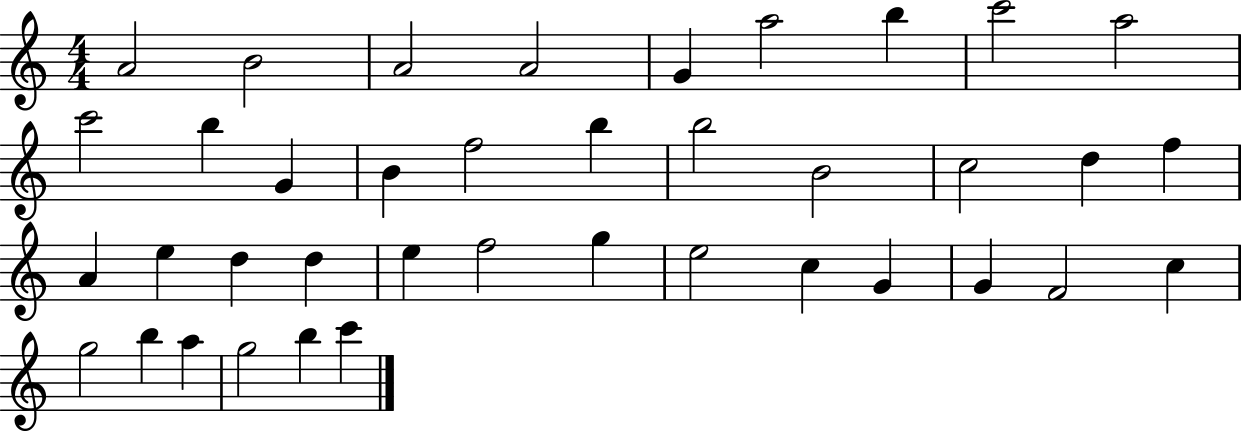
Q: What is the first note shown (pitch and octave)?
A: A4